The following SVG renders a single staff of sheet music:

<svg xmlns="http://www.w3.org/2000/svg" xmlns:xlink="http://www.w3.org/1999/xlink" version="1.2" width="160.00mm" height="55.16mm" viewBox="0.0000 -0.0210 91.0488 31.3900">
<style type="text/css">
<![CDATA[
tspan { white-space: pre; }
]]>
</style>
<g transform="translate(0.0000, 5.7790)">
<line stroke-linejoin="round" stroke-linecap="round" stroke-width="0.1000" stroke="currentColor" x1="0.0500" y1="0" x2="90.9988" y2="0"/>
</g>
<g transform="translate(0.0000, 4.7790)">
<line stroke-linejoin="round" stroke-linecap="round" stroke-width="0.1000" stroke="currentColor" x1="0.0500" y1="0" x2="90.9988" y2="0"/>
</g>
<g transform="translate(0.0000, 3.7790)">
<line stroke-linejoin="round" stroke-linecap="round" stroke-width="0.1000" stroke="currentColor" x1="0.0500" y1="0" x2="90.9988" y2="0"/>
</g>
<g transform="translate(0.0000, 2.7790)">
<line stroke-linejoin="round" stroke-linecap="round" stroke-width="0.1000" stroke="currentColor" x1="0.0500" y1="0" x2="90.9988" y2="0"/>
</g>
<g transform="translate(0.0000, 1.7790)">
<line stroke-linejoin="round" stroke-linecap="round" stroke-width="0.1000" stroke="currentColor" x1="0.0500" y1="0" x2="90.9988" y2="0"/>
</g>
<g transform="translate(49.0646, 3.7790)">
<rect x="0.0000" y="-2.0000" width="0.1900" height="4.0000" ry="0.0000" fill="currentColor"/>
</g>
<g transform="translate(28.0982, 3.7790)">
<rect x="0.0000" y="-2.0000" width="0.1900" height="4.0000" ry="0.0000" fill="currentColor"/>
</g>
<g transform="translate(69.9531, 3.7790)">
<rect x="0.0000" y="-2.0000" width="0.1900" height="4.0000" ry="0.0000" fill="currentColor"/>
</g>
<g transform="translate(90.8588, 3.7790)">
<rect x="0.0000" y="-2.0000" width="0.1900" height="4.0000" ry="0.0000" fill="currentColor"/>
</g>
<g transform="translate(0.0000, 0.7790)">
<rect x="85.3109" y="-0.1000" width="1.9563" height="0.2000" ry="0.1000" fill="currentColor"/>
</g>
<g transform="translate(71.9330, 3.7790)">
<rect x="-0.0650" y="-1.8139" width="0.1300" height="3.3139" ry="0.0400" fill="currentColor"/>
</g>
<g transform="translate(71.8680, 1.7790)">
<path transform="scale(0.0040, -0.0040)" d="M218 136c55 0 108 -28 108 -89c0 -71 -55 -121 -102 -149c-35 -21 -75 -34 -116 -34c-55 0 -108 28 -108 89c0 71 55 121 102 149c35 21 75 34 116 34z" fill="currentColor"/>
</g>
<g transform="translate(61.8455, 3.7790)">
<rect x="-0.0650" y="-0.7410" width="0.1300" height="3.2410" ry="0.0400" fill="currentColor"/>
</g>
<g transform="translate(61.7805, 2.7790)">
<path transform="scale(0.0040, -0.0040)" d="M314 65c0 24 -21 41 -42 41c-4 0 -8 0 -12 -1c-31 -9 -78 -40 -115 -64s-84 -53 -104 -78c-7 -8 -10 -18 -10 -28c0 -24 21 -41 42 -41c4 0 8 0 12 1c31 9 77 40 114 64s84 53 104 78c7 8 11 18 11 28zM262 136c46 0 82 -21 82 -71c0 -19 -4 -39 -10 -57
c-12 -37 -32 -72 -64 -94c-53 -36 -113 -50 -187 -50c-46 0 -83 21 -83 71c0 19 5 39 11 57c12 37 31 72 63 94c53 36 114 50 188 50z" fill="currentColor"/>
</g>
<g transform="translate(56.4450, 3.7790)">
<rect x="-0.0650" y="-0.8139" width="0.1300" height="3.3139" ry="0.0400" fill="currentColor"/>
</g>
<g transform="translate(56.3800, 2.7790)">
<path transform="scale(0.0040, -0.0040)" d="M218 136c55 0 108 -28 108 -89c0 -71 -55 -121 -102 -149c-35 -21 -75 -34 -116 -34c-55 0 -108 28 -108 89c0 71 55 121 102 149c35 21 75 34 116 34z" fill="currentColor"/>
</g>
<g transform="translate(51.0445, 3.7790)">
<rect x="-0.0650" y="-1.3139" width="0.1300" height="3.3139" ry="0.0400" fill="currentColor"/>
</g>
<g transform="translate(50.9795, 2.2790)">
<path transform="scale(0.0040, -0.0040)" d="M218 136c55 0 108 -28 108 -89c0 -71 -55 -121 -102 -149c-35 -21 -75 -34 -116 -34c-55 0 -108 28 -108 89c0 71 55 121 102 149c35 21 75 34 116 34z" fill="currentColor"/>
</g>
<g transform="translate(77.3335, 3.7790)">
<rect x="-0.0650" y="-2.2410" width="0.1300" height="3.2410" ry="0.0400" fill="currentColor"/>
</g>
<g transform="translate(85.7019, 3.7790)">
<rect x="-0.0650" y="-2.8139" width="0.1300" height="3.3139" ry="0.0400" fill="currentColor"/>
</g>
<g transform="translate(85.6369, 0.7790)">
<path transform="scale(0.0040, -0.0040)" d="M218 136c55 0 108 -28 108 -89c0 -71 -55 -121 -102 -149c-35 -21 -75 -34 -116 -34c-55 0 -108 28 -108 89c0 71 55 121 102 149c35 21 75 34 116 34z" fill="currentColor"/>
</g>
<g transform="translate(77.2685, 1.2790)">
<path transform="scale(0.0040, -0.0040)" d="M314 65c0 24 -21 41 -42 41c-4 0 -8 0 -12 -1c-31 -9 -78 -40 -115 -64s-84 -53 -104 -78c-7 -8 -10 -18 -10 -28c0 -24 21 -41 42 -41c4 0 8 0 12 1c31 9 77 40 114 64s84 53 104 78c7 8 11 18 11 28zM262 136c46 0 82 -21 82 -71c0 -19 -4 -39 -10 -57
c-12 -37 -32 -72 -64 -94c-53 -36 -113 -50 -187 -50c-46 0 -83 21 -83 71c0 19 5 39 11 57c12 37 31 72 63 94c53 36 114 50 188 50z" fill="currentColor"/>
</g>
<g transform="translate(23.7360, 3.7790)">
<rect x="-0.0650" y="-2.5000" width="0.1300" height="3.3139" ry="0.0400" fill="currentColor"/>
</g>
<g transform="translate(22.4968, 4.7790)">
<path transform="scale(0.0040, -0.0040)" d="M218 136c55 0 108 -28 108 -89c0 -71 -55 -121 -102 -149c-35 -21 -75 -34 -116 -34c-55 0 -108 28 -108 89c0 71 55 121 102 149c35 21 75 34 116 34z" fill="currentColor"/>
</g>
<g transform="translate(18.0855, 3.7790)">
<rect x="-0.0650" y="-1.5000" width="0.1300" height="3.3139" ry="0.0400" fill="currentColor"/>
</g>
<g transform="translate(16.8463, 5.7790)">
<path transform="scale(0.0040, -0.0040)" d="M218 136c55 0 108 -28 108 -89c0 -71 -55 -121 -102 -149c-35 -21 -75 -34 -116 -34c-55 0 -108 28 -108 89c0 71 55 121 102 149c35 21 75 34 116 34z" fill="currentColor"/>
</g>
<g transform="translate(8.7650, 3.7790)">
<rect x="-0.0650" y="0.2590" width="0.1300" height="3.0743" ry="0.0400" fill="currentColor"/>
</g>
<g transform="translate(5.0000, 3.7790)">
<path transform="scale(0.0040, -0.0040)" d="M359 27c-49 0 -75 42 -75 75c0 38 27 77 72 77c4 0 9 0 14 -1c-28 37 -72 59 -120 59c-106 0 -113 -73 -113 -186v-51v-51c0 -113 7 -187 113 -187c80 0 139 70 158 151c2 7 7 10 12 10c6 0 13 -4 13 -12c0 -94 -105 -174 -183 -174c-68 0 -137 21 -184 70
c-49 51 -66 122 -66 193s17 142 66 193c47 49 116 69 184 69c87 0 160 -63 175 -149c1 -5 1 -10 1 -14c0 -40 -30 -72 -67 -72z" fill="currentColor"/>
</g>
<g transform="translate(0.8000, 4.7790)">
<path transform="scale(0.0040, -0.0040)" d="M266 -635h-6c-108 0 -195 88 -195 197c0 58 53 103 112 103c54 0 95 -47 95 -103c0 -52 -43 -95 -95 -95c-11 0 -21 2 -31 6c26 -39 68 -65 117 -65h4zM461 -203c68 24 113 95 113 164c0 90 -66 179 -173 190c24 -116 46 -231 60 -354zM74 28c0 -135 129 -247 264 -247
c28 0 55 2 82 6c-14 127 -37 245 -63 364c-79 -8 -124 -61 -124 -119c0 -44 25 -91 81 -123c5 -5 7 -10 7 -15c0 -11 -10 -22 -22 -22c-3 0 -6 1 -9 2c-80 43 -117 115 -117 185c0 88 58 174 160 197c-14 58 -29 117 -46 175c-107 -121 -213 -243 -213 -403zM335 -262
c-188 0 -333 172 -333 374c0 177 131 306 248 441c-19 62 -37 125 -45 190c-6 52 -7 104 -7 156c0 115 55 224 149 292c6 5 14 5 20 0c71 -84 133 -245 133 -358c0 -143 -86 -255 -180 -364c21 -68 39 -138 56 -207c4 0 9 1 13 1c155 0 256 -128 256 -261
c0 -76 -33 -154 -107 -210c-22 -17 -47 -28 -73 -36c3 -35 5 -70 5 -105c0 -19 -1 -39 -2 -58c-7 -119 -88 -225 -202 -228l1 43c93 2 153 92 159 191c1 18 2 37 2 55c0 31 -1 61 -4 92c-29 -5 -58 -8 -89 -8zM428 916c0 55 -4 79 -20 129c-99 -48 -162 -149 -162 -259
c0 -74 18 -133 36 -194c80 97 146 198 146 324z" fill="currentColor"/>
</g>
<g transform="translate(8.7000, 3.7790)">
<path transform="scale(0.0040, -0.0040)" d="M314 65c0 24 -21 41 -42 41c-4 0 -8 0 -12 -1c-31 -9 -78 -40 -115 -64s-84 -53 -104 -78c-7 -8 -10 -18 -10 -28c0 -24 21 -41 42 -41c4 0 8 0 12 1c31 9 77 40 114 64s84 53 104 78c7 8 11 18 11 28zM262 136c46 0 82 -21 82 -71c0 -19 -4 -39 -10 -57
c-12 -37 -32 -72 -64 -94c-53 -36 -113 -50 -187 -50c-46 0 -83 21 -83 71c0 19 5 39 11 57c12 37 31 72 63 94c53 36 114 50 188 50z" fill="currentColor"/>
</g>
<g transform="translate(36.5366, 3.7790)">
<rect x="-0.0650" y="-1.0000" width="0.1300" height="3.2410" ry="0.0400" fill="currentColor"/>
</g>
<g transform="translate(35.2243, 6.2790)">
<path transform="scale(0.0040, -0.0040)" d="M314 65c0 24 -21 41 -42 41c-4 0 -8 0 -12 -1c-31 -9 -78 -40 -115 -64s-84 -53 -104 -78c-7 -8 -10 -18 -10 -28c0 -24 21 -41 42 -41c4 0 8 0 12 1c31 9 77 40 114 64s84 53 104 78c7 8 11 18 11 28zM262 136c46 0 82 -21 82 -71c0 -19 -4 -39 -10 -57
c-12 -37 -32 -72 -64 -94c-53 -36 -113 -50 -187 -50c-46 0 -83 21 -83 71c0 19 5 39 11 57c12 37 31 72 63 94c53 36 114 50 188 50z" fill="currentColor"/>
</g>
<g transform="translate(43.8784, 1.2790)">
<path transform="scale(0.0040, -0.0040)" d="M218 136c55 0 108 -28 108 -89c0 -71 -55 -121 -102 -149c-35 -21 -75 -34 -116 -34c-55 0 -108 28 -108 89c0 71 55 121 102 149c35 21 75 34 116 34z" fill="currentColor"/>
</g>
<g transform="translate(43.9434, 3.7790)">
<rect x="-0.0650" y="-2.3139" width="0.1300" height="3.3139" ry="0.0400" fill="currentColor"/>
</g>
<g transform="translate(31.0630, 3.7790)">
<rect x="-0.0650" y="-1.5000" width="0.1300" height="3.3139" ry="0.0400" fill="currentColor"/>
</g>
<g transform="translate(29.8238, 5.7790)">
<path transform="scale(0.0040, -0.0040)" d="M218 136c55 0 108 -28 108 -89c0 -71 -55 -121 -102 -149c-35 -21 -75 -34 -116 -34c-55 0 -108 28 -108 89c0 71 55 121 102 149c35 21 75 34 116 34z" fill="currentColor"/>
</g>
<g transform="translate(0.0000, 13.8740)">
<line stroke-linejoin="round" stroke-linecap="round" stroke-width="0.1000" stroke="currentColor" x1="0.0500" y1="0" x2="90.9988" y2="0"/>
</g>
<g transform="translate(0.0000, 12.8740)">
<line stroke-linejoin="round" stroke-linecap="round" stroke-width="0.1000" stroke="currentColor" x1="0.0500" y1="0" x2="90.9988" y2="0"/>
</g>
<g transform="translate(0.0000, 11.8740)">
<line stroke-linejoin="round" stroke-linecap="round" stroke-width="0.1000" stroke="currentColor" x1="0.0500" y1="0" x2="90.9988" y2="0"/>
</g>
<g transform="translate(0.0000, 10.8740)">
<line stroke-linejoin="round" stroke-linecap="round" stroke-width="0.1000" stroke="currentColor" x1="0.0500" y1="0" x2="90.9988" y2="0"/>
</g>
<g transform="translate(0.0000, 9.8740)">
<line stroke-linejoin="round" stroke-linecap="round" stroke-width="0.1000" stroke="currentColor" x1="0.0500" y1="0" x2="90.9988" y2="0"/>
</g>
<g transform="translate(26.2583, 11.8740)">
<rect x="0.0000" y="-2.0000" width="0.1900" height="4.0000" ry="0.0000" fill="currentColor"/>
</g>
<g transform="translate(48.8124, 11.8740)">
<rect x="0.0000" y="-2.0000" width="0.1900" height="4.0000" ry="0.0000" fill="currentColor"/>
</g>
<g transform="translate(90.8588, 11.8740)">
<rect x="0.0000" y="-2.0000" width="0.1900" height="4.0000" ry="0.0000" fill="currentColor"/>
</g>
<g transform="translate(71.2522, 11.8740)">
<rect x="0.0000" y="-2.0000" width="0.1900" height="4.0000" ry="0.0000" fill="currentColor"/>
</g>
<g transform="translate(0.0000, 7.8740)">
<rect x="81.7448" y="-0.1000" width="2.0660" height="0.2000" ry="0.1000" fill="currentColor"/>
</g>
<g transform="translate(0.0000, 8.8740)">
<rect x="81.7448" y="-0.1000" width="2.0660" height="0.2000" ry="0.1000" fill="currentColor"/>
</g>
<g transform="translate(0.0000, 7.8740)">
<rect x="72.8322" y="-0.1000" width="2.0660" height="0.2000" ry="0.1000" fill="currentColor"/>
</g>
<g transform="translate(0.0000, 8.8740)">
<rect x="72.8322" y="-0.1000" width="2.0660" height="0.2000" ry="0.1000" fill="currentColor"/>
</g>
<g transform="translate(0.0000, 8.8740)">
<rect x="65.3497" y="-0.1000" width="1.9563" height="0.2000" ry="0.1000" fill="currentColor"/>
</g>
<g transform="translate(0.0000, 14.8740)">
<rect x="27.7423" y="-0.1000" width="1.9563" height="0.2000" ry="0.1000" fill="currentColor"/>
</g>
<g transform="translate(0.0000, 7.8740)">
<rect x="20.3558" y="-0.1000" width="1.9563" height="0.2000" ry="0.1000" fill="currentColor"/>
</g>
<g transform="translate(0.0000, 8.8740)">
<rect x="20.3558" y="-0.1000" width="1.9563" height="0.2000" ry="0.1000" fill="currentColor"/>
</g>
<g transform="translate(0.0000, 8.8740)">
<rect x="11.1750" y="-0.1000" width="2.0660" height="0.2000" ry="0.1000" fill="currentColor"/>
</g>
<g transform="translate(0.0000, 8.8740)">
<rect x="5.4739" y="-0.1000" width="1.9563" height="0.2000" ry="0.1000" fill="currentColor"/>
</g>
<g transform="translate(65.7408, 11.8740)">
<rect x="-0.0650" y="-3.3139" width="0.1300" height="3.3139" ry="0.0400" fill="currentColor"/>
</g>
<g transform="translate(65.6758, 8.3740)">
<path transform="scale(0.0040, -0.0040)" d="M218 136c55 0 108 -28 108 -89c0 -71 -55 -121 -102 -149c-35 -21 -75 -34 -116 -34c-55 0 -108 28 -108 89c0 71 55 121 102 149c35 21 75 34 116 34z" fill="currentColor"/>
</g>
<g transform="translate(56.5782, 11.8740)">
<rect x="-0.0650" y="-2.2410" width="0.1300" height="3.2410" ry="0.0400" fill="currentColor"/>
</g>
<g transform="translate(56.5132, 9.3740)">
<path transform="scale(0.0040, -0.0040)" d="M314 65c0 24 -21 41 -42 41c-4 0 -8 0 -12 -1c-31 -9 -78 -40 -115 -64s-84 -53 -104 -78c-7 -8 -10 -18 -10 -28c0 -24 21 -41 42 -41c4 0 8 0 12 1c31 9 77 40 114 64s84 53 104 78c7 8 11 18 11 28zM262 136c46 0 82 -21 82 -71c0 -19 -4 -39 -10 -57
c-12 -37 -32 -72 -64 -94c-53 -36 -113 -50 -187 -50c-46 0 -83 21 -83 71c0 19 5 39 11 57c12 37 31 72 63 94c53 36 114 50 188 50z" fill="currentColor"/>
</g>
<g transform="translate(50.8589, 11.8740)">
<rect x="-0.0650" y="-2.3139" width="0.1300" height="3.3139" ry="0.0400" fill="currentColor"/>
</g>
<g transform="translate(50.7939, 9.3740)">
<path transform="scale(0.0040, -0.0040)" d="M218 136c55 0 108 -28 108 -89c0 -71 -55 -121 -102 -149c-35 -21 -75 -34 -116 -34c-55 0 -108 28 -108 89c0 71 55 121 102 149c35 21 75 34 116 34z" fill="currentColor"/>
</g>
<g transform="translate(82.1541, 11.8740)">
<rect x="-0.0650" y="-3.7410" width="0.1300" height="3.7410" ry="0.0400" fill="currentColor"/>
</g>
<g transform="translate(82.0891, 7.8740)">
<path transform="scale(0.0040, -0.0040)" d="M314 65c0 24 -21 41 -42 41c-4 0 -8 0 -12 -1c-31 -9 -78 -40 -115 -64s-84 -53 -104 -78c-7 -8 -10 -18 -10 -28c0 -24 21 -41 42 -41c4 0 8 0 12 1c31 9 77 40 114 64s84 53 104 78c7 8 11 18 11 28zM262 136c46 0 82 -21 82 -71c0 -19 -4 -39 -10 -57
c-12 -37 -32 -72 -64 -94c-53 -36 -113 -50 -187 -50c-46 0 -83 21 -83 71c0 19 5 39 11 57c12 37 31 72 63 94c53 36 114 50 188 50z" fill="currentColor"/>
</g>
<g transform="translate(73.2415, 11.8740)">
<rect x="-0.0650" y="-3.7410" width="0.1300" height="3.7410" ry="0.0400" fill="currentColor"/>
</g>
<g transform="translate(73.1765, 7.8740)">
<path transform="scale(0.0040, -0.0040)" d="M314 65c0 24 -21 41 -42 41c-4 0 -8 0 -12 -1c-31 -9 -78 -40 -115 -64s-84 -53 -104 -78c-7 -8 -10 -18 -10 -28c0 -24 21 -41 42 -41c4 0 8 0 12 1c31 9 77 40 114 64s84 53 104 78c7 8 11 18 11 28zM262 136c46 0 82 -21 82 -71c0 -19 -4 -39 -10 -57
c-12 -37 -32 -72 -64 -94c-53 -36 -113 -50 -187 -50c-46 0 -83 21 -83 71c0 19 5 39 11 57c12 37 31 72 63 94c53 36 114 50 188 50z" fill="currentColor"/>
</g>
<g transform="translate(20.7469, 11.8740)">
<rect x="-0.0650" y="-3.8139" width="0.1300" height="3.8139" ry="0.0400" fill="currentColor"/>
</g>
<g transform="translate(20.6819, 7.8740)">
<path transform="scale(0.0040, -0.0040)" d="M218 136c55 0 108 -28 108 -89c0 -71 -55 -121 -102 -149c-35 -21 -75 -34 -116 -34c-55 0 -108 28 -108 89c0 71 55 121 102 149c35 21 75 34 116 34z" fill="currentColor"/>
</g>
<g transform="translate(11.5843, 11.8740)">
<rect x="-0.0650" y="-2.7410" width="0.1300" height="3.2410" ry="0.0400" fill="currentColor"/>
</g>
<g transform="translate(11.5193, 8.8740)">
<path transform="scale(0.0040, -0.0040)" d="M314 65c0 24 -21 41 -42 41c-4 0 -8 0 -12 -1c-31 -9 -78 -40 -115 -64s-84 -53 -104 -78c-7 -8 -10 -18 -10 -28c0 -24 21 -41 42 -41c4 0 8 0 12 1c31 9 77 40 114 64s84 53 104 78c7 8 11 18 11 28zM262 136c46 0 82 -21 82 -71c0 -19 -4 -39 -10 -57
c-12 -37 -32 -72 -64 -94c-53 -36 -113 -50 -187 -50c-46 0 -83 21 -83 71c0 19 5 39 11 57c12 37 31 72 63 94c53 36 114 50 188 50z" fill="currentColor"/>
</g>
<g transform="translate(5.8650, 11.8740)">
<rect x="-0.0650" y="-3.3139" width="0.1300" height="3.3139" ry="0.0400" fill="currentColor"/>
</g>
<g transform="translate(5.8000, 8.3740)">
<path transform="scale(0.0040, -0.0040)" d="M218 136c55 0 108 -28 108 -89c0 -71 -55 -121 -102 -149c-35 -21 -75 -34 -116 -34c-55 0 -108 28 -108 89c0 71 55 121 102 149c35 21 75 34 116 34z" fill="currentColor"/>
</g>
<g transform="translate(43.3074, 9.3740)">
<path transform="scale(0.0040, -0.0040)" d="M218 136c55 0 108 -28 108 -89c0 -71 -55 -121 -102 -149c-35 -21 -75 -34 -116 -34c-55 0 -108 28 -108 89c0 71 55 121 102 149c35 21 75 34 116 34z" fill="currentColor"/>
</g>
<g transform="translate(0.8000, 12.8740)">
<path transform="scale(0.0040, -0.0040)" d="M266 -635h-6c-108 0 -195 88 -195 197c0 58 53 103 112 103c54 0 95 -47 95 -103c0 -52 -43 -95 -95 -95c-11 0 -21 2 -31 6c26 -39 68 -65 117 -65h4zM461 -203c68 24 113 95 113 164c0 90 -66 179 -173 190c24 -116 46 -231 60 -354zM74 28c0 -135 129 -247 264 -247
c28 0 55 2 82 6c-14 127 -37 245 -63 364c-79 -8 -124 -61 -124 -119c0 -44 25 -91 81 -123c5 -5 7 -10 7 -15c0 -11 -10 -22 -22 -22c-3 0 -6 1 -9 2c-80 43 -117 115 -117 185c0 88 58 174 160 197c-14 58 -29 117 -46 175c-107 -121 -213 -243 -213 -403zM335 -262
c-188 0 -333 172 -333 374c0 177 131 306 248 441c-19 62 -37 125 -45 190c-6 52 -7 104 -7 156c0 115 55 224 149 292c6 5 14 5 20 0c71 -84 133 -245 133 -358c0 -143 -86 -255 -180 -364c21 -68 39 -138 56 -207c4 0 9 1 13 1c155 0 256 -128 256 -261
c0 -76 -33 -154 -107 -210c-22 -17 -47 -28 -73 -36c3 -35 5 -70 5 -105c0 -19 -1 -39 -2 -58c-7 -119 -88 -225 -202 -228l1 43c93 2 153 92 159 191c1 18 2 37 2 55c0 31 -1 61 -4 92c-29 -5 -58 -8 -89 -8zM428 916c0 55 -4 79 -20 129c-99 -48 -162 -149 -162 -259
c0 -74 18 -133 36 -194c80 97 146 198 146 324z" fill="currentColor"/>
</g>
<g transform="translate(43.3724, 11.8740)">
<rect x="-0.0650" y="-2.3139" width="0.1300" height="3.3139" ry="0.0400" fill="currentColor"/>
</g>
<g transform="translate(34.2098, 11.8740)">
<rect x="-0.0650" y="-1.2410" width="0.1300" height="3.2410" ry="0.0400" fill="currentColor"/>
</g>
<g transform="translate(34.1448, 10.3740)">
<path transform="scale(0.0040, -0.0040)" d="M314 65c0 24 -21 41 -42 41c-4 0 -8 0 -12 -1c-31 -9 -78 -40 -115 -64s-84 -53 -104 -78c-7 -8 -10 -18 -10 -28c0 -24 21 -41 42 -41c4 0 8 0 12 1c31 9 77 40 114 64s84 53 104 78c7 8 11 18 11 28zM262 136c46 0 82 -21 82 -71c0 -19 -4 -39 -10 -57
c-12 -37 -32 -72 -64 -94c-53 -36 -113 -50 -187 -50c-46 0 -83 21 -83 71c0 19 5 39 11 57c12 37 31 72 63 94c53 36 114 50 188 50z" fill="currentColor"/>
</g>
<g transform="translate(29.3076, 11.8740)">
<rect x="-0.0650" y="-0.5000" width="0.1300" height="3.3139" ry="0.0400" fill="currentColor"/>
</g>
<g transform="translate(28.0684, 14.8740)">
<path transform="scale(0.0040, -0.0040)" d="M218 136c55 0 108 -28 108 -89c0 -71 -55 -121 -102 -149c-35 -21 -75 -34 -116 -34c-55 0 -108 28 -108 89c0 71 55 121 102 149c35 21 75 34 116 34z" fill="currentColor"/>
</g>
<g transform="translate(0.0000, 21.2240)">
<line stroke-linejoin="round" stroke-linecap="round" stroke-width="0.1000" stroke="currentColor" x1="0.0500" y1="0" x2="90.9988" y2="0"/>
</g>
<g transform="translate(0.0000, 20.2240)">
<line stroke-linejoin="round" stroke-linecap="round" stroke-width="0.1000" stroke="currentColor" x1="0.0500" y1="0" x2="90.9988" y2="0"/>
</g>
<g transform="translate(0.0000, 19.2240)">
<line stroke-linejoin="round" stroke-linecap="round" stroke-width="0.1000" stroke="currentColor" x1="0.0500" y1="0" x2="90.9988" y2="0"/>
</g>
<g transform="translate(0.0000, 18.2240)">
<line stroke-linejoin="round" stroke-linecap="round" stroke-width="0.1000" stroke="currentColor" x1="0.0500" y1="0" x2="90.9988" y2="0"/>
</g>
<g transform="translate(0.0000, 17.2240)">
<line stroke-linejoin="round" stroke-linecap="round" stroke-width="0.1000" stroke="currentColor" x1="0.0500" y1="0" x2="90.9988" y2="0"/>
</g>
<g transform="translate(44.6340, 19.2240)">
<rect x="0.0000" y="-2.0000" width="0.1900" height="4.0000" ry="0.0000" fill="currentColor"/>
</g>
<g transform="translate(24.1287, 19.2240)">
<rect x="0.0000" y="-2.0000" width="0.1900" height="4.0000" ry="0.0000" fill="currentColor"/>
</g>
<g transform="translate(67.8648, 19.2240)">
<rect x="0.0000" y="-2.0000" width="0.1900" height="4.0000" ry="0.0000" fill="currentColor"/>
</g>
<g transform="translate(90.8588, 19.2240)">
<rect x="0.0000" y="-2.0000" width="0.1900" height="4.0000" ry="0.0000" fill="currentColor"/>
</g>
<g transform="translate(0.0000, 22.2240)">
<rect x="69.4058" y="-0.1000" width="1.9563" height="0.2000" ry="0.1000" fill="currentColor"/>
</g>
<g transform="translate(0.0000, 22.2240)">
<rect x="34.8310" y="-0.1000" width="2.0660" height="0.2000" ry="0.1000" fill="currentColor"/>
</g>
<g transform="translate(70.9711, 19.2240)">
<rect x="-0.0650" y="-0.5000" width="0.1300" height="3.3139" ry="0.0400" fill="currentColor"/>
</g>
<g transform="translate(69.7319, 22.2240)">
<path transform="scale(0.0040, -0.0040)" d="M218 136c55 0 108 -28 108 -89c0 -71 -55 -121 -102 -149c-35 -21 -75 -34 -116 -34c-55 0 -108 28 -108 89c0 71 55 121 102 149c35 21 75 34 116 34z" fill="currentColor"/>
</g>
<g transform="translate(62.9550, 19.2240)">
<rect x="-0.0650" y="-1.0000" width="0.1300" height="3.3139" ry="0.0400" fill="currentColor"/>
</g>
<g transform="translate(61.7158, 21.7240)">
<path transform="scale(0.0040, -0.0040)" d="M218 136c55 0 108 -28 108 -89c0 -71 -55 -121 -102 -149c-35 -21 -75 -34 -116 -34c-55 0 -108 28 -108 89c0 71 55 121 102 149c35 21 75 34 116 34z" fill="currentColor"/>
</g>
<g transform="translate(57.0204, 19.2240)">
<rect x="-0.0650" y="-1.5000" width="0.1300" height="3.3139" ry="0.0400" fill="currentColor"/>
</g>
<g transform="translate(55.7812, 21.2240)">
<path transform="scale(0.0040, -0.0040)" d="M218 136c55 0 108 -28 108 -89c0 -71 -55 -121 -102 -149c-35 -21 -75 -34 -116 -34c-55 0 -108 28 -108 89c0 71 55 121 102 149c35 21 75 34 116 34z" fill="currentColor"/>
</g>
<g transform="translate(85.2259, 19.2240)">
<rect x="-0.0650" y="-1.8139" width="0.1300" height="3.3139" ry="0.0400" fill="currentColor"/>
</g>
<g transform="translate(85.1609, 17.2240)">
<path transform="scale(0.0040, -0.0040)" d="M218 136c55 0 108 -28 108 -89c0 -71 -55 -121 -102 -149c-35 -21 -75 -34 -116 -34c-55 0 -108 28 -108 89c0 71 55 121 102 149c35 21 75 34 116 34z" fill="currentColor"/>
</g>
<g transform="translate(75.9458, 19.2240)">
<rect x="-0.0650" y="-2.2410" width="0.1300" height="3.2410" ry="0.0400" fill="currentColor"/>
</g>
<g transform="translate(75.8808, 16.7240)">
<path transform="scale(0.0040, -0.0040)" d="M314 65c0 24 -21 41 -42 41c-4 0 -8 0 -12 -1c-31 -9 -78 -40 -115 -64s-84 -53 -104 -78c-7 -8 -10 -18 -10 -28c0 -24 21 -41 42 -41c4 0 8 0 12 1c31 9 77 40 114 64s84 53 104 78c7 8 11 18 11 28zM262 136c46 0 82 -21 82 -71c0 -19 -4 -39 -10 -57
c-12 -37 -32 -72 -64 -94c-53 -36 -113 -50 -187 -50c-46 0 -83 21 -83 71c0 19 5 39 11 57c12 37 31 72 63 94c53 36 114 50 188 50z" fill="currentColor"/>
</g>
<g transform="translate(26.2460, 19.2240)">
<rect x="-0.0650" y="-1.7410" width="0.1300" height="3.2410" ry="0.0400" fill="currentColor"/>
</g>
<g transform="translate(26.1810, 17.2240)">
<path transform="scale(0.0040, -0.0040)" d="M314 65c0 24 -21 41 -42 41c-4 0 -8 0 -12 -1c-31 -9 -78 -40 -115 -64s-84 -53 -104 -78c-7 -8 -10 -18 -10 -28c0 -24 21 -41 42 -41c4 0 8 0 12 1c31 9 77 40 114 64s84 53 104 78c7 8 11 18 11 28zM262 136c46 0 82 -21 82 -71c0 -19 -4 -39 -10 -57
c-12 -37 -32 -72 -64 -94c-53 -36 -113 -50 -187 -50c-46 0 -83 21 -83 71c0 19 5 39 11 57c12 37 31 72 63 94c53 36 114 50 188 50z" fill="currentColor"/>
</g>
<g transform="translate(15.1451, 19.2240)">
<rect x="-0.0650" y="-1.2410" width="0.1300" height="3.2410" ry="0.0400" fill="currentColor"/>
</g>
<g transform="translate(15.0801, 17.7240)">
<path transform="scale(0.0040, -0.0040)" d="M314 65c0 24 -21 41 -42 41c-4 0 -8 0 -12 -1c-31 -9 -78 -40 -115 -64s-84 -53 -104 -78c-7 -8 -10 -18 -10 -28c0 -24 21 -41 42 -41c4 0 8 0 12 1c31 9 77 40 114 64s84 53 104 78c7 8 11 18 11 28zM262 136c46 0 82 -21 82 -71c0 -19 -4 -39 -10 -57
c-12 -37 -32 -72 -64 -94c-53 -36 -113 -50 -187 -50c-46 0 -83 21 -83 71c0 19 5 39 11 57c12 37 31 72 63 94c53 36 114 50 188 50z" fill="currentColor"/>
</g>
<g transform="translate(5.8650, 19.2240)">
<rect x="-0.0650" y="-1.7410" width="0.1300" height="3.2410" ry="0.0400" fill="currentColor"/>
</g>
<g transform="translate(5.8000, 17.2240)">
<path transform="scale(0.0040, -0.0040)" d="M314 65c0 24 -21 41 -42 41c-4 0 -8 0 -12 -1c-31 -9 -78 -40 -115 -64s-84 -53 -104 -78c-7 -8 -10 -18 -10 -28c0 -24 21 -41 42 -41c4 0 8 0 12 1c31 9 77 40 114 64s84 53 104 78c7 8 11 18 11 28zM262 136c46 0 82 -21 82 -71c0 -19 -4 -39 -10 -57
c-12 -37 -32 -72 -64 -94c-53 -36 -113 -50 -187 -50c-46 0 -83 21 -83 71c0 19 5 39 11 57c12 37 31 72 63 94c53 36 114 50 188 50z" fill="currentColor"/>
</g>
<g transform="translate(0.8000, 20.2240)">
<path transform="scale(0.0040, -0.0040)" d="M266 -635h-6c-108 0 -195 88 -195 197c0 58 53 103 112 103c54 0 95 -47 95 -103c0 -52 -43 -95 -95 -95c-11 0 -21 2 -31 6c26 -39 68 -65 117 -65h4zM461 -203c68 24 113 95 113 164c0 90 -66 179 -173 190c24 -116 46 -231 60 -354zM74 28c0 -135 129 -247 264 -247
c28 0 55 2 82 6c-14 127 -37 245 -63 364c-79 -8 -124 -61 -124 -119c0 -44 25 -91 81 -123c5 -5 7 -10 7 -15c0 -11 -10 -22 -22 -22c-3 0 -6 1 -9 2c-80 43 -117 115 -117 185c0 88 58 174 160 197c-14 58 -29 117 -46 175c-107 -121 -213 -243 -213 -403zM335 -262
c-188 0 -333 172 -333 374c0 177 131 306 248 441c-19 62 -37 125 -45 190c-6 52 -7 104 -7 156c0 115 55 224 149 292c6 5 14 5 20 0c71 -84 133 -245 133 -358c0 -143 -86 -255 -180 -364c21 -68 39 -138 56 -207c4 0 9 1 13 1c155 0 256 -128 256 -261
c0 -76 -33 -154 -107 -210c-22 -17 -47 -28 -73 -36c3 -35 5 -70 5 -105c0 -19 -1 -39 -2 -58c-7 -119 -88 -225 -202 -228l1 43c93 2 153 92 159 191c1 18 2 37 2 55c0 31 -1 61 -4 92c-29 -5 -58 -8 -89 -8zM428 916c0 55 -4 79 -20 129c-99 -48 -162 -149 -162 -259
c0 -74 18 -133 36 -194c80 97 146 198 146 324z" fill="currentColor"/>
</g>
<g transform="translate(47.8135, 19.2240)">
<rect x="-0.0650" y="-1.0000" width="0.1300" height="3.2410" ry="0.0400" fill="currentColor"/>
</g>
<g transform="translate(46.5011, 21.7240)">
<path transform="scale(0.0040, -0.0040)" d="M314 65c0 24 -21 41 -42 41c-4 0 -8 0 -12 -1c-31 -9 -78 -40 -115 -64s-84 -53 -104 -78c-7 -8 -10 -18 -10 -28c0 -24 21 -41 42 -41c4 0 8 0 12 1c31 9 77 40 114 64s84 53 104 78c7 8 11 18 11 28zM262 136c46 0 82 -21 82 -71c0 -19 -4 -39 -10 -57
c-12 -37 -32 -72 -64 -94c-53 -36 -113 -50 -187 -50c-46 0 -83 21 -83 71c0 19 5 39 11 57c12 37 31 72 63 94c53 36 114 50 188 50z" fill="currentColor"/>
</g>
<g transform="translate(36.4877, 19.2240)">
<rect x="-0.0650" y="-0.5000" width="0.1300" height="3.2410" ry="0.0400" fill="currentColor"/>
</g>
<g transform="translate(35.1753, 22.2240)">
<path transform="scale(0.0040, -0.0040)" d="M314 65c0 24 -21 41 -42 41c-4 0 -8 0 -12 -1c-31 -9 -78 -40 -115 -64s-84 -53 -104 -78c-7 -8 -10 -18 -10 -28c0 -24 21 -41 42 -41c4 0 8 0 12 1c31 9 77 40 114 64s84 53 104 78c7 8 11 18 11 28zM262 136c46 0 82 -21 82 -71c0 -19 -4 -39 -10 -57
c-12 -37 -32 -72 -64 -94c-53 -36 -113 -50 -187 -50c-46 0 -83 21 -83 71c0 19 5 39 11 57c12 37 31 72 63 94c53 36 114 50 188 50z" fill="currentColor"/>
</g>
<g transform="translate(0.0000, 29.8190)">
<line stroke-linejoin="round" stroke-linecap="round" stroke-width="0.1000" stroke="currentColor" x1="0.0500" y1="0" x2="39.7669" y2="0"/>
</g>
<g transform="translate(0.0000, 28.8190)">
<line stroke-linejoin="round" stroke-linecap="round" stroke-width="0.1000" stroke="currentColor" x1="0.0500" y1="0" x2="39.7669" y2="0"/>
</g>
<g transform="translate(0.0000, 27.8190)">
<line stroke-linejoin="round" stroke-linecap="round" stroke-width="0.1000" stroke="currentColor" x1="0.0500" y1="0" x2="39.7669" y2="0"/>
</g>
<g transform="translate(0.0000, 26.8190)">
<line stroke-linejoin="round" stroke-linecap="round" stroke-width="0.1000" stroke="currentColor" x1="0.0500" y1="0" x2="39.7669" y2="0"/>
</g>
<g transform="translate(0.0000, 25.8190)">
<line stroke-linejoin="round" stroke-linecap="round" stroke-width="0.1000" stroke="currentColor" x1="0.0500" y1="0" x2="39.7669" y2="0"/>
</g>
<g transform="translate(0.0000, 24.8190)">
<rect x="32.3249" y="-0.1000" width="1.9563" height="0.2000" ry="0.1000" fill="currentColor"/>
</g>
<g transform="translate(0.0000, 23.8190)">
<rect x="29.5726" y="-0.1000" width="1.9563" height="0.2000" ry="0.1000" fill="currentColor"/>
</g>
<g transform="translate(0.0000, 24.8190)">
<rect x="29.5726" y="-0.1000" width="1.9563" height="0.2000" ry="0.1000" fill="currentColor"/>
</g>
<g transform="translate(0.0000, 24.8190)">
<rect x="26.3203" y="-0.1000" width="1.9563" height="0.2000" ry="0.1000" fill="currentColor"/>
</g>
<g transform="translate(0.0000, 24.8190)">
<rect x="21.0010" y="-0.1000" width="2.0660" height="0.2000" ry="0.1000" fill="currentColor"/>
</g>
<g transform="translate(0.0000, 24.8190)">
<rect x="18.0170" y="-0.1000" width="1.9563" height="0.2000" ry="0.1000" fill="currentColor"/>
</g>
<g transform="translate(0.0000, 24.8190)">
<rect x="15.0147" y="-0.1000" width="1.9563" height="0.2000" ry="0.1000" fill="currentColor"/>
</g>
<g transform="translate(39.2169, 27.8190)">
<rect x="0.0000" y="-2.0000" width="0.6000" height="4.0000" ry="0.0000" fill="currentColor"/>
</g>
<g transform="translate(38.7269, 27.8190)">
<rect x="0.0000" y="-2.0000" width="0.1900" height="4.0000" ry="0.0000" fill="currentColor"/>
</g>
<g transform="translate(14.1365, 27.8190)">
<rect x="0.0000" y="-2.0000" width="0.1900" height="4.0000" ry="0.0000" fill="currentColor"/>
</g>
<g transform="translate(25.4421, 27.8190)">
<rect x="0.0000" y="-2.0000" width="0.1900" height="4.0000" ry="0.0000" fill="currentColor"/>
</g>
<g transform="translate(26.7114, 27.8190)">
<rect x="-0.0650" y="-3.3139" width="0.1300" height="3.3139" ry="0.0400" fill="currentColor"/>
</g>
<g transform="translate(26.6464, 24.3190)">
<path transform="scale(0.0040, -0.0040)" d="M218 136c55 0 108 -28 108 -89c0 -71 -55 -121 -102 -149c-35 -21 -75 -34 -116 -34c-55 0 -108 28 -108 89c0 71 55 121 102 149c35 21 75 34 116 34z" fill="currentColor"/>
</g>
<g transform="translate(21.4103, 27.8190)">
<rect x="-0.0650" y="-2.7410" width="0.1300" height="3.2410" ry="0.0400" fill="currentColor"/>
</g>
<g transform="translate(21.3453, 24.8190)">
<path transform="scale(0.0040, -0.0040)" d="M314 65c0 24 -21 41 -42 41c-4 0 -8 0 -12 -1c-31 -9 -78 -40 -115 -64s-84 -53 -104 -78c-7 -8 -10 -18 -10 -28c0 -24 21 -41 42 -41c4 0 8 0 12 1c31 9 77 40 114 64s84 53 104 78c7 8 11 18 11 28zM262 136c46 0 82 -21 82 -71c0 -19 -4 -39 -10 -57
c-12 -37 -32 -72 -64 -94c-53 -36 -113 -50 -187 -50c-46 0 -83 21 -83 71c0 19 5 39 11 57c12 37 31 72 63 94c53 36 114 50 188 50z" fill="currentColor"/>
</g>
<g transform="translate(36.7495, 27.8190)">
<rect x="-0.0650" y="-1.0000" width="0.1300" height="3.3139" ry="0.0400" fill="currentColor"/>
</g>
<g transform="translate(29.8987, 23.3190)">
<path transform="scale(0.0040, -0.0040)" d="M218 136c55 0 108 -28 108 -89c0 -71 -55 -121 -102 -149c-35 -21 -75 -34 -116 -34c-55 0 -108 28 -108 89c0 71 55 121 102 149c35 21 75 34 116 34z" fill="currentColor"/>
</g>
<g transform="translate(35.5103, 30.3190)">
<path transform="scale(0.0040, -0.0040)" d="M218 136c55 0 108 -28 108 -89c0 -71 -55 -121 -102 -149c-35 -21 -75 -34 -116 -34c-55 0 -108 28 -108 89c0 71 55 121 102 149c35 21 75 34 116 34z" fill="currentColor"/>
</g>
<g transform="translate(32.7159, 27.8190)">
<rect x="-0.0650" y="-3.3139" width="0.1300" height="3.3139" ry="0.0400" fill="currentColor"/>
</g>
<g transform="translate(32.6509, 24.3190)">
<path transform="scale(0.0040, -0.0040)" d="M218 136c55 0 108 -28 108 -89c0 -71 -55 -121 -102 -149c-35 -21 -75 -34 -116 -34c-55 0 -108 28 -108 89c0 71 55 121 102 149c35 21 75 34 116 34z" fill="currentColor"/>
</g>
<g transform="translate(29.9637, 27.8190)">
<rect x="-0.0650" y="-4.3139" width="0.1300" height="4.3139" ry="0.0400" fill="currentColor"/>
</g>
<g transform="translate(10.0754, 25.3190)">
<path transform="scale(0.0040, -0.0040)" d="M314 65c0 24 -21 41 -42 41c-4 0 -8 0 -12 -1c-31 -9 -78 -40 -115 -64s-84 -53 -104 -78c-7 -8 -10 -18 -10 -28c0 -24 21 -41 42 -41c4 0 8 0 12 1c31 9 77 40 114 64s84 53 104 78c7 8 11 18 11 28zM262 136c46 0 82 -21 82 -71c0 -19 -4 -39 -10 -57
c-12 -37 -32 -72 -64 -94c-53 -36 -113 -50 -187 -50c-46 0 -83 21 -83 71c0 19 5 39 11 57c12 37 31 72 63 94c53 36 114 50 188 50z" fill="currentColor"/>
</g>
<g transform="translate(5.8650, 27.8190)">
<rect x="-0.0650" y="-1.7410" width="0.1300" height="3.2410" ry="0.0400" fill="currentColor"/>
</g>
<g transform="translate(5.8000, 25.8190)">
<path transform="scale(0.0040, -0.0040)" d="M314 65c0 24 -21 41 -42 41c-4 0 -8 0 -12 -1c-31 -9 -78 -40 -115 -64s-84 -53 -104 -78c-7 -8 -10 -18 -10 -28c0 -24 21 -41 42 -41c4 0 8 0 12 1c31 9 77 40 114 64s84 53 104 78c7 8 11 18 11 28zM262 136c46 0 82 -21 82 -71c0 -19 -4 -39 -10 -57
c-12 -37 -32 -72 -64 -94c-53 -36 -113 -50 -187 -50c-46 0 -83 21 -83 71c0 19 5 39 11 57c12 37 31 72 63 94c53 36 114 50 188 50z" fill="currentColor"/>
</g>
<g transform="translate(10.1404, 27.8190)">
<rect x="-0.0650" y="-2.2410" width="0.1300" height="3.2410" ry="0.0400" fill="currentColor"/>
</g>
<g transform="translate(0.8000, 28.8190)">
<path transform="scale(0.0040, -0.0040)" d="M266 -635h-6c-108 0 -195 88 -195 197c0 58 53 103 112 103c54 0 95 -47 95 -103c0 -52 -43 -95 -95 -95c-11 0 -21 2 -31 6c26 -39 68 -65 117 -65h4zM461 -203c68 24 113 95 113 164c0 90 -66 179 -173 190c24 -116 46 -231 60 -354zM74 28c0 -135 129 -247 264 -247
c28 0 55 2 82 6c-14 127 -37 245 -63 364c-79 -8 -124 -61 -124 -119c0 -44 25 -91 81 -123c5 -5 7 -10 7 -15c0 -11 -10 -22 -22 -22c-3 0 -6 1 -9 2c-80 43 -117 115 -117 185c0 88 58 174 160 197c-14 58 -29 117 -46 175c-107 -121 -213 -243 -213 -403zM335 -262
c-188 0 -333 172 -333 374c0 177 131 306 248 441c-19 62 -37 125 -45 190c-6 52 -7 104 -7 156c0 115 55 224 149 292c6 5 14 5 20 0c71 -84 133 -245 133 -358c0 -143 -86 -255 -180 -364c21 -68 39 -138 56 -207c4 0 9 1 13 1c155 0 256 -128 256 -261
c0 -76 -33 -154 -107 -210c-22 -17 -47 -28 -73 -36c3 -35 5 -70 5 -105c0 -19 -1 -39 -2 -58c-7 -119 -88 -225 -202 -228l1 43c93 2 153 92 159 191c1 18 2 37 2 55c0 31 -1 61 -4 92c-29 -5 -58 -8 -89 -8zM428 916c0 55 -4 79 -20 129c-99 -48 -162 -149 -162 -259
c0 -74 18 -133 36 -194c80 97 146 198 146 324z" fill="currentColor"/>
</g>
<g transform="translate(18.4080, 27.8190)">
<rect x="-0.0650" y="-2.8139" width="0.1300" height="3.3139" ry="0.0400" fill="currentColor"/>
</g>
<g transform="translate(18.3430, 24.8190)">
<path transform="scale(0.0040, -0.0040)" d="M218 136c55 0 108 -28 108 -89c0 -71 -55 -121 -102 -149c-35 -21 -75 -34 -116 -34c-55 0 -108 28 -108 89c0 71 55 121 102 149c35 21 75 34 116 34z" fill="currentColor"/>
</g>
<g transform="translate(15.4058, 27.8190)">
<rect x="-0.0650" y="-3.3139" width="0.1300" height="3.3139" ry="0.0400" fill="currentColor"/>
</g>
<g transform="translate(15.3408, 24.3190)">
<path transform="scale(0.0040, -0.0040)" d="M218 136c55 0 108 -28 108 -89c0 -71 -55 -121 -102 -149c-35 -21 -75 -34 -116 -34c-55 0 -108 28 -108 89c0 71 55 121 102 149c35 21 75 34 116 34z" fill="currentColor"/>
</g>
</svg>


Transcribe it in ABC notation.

X:1
T:
M:C
L:1/8
K:C
B4 E2 G2 | E2 D4 g2 | e2 d2 d4 | f2 g4 a2 |
b2 a4 c'2 | C2 e4 g2 | g2 g4 b2 | c'4 c'4 |
f4 e4 | f4 C4 | D4 E2 D2 | C2 g4 f2 |
f4 g4 | b2 a2 a4 | b2 d'2 b2 D2 |]